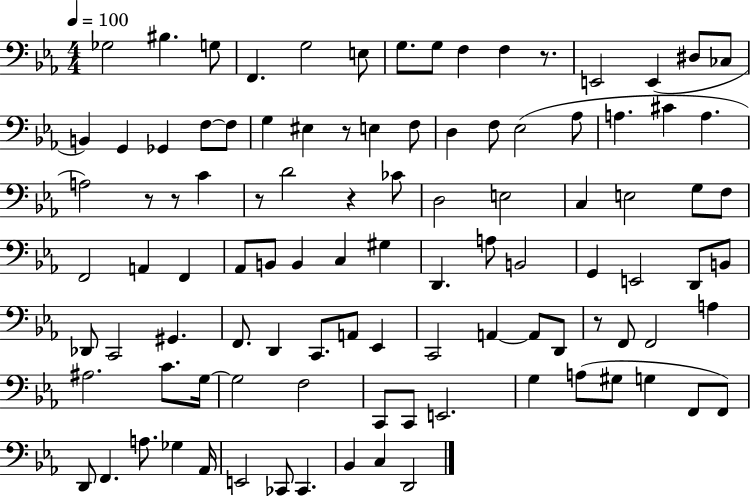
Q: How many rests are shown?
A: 7